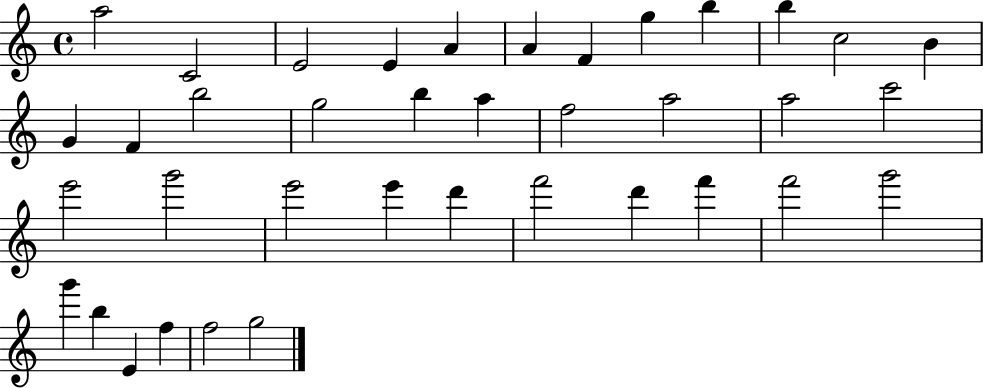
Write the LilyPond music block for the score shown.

{
  \clef treble
  \time 4/4
  \defaultTimeSignature
  \key c \major
  a''2 c'2 | e'2 e'4 a'4 | a'4 f'4 g''4 b''4 | b''4 c''2 b'4 | \break g'4 f'4 b''2 | g''2 b''4 a''4 | f''2 a''2 | a''2 c'''2 | \break e'''2 g'''2 | e'''2 e'''4 d'''4 | f'''2 d'''4 f'''4 | f'''2 g'''2 | \break g'''4 b''4 e'4 f''4 | f''2 g''2 | \bar "|."
}